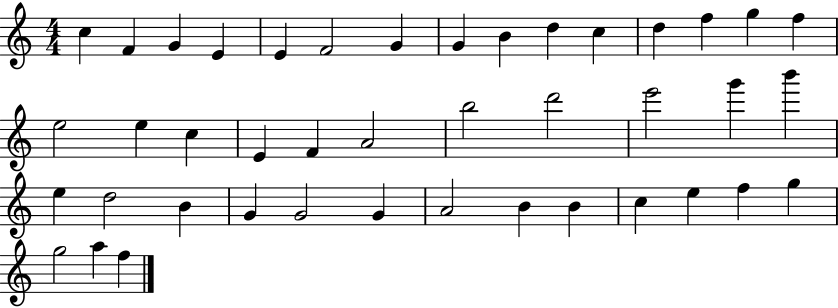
{
  \clef treble
  \numericTimeSignature
  \time 4/4
  \key c \major
  c''4 f'4 g'4 e'4 | e'4 f'2 g'4 | g'4 b'4 d''4 c''4 | d''4 f''4 g''4 f''4 | \break e''2 e''4 c''4 | e'4 f'4 a'2 | b''2 d'''2 | e'''2 g'''4 b'''4 | \break e''4 d''2 b'4 | g'4 g'2 g'4 | a'2 b'4 b'4 | c''4 e''4 f''4 g''4 | \break g''2 a''4 f''4 | \bar "|."
}